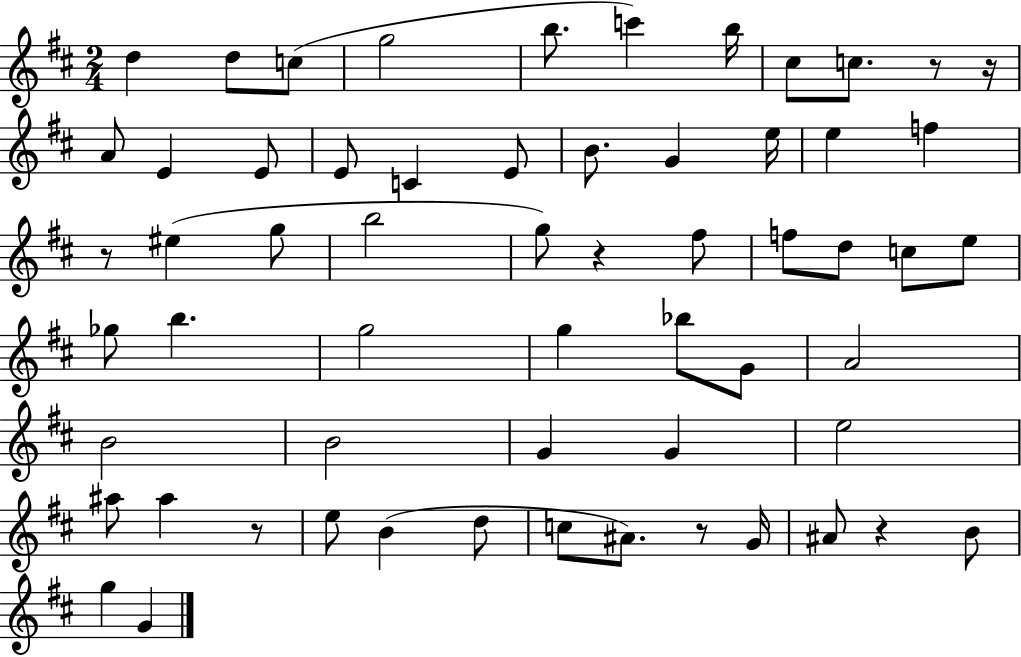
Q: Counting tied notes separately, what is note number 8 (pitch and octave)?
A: C#5